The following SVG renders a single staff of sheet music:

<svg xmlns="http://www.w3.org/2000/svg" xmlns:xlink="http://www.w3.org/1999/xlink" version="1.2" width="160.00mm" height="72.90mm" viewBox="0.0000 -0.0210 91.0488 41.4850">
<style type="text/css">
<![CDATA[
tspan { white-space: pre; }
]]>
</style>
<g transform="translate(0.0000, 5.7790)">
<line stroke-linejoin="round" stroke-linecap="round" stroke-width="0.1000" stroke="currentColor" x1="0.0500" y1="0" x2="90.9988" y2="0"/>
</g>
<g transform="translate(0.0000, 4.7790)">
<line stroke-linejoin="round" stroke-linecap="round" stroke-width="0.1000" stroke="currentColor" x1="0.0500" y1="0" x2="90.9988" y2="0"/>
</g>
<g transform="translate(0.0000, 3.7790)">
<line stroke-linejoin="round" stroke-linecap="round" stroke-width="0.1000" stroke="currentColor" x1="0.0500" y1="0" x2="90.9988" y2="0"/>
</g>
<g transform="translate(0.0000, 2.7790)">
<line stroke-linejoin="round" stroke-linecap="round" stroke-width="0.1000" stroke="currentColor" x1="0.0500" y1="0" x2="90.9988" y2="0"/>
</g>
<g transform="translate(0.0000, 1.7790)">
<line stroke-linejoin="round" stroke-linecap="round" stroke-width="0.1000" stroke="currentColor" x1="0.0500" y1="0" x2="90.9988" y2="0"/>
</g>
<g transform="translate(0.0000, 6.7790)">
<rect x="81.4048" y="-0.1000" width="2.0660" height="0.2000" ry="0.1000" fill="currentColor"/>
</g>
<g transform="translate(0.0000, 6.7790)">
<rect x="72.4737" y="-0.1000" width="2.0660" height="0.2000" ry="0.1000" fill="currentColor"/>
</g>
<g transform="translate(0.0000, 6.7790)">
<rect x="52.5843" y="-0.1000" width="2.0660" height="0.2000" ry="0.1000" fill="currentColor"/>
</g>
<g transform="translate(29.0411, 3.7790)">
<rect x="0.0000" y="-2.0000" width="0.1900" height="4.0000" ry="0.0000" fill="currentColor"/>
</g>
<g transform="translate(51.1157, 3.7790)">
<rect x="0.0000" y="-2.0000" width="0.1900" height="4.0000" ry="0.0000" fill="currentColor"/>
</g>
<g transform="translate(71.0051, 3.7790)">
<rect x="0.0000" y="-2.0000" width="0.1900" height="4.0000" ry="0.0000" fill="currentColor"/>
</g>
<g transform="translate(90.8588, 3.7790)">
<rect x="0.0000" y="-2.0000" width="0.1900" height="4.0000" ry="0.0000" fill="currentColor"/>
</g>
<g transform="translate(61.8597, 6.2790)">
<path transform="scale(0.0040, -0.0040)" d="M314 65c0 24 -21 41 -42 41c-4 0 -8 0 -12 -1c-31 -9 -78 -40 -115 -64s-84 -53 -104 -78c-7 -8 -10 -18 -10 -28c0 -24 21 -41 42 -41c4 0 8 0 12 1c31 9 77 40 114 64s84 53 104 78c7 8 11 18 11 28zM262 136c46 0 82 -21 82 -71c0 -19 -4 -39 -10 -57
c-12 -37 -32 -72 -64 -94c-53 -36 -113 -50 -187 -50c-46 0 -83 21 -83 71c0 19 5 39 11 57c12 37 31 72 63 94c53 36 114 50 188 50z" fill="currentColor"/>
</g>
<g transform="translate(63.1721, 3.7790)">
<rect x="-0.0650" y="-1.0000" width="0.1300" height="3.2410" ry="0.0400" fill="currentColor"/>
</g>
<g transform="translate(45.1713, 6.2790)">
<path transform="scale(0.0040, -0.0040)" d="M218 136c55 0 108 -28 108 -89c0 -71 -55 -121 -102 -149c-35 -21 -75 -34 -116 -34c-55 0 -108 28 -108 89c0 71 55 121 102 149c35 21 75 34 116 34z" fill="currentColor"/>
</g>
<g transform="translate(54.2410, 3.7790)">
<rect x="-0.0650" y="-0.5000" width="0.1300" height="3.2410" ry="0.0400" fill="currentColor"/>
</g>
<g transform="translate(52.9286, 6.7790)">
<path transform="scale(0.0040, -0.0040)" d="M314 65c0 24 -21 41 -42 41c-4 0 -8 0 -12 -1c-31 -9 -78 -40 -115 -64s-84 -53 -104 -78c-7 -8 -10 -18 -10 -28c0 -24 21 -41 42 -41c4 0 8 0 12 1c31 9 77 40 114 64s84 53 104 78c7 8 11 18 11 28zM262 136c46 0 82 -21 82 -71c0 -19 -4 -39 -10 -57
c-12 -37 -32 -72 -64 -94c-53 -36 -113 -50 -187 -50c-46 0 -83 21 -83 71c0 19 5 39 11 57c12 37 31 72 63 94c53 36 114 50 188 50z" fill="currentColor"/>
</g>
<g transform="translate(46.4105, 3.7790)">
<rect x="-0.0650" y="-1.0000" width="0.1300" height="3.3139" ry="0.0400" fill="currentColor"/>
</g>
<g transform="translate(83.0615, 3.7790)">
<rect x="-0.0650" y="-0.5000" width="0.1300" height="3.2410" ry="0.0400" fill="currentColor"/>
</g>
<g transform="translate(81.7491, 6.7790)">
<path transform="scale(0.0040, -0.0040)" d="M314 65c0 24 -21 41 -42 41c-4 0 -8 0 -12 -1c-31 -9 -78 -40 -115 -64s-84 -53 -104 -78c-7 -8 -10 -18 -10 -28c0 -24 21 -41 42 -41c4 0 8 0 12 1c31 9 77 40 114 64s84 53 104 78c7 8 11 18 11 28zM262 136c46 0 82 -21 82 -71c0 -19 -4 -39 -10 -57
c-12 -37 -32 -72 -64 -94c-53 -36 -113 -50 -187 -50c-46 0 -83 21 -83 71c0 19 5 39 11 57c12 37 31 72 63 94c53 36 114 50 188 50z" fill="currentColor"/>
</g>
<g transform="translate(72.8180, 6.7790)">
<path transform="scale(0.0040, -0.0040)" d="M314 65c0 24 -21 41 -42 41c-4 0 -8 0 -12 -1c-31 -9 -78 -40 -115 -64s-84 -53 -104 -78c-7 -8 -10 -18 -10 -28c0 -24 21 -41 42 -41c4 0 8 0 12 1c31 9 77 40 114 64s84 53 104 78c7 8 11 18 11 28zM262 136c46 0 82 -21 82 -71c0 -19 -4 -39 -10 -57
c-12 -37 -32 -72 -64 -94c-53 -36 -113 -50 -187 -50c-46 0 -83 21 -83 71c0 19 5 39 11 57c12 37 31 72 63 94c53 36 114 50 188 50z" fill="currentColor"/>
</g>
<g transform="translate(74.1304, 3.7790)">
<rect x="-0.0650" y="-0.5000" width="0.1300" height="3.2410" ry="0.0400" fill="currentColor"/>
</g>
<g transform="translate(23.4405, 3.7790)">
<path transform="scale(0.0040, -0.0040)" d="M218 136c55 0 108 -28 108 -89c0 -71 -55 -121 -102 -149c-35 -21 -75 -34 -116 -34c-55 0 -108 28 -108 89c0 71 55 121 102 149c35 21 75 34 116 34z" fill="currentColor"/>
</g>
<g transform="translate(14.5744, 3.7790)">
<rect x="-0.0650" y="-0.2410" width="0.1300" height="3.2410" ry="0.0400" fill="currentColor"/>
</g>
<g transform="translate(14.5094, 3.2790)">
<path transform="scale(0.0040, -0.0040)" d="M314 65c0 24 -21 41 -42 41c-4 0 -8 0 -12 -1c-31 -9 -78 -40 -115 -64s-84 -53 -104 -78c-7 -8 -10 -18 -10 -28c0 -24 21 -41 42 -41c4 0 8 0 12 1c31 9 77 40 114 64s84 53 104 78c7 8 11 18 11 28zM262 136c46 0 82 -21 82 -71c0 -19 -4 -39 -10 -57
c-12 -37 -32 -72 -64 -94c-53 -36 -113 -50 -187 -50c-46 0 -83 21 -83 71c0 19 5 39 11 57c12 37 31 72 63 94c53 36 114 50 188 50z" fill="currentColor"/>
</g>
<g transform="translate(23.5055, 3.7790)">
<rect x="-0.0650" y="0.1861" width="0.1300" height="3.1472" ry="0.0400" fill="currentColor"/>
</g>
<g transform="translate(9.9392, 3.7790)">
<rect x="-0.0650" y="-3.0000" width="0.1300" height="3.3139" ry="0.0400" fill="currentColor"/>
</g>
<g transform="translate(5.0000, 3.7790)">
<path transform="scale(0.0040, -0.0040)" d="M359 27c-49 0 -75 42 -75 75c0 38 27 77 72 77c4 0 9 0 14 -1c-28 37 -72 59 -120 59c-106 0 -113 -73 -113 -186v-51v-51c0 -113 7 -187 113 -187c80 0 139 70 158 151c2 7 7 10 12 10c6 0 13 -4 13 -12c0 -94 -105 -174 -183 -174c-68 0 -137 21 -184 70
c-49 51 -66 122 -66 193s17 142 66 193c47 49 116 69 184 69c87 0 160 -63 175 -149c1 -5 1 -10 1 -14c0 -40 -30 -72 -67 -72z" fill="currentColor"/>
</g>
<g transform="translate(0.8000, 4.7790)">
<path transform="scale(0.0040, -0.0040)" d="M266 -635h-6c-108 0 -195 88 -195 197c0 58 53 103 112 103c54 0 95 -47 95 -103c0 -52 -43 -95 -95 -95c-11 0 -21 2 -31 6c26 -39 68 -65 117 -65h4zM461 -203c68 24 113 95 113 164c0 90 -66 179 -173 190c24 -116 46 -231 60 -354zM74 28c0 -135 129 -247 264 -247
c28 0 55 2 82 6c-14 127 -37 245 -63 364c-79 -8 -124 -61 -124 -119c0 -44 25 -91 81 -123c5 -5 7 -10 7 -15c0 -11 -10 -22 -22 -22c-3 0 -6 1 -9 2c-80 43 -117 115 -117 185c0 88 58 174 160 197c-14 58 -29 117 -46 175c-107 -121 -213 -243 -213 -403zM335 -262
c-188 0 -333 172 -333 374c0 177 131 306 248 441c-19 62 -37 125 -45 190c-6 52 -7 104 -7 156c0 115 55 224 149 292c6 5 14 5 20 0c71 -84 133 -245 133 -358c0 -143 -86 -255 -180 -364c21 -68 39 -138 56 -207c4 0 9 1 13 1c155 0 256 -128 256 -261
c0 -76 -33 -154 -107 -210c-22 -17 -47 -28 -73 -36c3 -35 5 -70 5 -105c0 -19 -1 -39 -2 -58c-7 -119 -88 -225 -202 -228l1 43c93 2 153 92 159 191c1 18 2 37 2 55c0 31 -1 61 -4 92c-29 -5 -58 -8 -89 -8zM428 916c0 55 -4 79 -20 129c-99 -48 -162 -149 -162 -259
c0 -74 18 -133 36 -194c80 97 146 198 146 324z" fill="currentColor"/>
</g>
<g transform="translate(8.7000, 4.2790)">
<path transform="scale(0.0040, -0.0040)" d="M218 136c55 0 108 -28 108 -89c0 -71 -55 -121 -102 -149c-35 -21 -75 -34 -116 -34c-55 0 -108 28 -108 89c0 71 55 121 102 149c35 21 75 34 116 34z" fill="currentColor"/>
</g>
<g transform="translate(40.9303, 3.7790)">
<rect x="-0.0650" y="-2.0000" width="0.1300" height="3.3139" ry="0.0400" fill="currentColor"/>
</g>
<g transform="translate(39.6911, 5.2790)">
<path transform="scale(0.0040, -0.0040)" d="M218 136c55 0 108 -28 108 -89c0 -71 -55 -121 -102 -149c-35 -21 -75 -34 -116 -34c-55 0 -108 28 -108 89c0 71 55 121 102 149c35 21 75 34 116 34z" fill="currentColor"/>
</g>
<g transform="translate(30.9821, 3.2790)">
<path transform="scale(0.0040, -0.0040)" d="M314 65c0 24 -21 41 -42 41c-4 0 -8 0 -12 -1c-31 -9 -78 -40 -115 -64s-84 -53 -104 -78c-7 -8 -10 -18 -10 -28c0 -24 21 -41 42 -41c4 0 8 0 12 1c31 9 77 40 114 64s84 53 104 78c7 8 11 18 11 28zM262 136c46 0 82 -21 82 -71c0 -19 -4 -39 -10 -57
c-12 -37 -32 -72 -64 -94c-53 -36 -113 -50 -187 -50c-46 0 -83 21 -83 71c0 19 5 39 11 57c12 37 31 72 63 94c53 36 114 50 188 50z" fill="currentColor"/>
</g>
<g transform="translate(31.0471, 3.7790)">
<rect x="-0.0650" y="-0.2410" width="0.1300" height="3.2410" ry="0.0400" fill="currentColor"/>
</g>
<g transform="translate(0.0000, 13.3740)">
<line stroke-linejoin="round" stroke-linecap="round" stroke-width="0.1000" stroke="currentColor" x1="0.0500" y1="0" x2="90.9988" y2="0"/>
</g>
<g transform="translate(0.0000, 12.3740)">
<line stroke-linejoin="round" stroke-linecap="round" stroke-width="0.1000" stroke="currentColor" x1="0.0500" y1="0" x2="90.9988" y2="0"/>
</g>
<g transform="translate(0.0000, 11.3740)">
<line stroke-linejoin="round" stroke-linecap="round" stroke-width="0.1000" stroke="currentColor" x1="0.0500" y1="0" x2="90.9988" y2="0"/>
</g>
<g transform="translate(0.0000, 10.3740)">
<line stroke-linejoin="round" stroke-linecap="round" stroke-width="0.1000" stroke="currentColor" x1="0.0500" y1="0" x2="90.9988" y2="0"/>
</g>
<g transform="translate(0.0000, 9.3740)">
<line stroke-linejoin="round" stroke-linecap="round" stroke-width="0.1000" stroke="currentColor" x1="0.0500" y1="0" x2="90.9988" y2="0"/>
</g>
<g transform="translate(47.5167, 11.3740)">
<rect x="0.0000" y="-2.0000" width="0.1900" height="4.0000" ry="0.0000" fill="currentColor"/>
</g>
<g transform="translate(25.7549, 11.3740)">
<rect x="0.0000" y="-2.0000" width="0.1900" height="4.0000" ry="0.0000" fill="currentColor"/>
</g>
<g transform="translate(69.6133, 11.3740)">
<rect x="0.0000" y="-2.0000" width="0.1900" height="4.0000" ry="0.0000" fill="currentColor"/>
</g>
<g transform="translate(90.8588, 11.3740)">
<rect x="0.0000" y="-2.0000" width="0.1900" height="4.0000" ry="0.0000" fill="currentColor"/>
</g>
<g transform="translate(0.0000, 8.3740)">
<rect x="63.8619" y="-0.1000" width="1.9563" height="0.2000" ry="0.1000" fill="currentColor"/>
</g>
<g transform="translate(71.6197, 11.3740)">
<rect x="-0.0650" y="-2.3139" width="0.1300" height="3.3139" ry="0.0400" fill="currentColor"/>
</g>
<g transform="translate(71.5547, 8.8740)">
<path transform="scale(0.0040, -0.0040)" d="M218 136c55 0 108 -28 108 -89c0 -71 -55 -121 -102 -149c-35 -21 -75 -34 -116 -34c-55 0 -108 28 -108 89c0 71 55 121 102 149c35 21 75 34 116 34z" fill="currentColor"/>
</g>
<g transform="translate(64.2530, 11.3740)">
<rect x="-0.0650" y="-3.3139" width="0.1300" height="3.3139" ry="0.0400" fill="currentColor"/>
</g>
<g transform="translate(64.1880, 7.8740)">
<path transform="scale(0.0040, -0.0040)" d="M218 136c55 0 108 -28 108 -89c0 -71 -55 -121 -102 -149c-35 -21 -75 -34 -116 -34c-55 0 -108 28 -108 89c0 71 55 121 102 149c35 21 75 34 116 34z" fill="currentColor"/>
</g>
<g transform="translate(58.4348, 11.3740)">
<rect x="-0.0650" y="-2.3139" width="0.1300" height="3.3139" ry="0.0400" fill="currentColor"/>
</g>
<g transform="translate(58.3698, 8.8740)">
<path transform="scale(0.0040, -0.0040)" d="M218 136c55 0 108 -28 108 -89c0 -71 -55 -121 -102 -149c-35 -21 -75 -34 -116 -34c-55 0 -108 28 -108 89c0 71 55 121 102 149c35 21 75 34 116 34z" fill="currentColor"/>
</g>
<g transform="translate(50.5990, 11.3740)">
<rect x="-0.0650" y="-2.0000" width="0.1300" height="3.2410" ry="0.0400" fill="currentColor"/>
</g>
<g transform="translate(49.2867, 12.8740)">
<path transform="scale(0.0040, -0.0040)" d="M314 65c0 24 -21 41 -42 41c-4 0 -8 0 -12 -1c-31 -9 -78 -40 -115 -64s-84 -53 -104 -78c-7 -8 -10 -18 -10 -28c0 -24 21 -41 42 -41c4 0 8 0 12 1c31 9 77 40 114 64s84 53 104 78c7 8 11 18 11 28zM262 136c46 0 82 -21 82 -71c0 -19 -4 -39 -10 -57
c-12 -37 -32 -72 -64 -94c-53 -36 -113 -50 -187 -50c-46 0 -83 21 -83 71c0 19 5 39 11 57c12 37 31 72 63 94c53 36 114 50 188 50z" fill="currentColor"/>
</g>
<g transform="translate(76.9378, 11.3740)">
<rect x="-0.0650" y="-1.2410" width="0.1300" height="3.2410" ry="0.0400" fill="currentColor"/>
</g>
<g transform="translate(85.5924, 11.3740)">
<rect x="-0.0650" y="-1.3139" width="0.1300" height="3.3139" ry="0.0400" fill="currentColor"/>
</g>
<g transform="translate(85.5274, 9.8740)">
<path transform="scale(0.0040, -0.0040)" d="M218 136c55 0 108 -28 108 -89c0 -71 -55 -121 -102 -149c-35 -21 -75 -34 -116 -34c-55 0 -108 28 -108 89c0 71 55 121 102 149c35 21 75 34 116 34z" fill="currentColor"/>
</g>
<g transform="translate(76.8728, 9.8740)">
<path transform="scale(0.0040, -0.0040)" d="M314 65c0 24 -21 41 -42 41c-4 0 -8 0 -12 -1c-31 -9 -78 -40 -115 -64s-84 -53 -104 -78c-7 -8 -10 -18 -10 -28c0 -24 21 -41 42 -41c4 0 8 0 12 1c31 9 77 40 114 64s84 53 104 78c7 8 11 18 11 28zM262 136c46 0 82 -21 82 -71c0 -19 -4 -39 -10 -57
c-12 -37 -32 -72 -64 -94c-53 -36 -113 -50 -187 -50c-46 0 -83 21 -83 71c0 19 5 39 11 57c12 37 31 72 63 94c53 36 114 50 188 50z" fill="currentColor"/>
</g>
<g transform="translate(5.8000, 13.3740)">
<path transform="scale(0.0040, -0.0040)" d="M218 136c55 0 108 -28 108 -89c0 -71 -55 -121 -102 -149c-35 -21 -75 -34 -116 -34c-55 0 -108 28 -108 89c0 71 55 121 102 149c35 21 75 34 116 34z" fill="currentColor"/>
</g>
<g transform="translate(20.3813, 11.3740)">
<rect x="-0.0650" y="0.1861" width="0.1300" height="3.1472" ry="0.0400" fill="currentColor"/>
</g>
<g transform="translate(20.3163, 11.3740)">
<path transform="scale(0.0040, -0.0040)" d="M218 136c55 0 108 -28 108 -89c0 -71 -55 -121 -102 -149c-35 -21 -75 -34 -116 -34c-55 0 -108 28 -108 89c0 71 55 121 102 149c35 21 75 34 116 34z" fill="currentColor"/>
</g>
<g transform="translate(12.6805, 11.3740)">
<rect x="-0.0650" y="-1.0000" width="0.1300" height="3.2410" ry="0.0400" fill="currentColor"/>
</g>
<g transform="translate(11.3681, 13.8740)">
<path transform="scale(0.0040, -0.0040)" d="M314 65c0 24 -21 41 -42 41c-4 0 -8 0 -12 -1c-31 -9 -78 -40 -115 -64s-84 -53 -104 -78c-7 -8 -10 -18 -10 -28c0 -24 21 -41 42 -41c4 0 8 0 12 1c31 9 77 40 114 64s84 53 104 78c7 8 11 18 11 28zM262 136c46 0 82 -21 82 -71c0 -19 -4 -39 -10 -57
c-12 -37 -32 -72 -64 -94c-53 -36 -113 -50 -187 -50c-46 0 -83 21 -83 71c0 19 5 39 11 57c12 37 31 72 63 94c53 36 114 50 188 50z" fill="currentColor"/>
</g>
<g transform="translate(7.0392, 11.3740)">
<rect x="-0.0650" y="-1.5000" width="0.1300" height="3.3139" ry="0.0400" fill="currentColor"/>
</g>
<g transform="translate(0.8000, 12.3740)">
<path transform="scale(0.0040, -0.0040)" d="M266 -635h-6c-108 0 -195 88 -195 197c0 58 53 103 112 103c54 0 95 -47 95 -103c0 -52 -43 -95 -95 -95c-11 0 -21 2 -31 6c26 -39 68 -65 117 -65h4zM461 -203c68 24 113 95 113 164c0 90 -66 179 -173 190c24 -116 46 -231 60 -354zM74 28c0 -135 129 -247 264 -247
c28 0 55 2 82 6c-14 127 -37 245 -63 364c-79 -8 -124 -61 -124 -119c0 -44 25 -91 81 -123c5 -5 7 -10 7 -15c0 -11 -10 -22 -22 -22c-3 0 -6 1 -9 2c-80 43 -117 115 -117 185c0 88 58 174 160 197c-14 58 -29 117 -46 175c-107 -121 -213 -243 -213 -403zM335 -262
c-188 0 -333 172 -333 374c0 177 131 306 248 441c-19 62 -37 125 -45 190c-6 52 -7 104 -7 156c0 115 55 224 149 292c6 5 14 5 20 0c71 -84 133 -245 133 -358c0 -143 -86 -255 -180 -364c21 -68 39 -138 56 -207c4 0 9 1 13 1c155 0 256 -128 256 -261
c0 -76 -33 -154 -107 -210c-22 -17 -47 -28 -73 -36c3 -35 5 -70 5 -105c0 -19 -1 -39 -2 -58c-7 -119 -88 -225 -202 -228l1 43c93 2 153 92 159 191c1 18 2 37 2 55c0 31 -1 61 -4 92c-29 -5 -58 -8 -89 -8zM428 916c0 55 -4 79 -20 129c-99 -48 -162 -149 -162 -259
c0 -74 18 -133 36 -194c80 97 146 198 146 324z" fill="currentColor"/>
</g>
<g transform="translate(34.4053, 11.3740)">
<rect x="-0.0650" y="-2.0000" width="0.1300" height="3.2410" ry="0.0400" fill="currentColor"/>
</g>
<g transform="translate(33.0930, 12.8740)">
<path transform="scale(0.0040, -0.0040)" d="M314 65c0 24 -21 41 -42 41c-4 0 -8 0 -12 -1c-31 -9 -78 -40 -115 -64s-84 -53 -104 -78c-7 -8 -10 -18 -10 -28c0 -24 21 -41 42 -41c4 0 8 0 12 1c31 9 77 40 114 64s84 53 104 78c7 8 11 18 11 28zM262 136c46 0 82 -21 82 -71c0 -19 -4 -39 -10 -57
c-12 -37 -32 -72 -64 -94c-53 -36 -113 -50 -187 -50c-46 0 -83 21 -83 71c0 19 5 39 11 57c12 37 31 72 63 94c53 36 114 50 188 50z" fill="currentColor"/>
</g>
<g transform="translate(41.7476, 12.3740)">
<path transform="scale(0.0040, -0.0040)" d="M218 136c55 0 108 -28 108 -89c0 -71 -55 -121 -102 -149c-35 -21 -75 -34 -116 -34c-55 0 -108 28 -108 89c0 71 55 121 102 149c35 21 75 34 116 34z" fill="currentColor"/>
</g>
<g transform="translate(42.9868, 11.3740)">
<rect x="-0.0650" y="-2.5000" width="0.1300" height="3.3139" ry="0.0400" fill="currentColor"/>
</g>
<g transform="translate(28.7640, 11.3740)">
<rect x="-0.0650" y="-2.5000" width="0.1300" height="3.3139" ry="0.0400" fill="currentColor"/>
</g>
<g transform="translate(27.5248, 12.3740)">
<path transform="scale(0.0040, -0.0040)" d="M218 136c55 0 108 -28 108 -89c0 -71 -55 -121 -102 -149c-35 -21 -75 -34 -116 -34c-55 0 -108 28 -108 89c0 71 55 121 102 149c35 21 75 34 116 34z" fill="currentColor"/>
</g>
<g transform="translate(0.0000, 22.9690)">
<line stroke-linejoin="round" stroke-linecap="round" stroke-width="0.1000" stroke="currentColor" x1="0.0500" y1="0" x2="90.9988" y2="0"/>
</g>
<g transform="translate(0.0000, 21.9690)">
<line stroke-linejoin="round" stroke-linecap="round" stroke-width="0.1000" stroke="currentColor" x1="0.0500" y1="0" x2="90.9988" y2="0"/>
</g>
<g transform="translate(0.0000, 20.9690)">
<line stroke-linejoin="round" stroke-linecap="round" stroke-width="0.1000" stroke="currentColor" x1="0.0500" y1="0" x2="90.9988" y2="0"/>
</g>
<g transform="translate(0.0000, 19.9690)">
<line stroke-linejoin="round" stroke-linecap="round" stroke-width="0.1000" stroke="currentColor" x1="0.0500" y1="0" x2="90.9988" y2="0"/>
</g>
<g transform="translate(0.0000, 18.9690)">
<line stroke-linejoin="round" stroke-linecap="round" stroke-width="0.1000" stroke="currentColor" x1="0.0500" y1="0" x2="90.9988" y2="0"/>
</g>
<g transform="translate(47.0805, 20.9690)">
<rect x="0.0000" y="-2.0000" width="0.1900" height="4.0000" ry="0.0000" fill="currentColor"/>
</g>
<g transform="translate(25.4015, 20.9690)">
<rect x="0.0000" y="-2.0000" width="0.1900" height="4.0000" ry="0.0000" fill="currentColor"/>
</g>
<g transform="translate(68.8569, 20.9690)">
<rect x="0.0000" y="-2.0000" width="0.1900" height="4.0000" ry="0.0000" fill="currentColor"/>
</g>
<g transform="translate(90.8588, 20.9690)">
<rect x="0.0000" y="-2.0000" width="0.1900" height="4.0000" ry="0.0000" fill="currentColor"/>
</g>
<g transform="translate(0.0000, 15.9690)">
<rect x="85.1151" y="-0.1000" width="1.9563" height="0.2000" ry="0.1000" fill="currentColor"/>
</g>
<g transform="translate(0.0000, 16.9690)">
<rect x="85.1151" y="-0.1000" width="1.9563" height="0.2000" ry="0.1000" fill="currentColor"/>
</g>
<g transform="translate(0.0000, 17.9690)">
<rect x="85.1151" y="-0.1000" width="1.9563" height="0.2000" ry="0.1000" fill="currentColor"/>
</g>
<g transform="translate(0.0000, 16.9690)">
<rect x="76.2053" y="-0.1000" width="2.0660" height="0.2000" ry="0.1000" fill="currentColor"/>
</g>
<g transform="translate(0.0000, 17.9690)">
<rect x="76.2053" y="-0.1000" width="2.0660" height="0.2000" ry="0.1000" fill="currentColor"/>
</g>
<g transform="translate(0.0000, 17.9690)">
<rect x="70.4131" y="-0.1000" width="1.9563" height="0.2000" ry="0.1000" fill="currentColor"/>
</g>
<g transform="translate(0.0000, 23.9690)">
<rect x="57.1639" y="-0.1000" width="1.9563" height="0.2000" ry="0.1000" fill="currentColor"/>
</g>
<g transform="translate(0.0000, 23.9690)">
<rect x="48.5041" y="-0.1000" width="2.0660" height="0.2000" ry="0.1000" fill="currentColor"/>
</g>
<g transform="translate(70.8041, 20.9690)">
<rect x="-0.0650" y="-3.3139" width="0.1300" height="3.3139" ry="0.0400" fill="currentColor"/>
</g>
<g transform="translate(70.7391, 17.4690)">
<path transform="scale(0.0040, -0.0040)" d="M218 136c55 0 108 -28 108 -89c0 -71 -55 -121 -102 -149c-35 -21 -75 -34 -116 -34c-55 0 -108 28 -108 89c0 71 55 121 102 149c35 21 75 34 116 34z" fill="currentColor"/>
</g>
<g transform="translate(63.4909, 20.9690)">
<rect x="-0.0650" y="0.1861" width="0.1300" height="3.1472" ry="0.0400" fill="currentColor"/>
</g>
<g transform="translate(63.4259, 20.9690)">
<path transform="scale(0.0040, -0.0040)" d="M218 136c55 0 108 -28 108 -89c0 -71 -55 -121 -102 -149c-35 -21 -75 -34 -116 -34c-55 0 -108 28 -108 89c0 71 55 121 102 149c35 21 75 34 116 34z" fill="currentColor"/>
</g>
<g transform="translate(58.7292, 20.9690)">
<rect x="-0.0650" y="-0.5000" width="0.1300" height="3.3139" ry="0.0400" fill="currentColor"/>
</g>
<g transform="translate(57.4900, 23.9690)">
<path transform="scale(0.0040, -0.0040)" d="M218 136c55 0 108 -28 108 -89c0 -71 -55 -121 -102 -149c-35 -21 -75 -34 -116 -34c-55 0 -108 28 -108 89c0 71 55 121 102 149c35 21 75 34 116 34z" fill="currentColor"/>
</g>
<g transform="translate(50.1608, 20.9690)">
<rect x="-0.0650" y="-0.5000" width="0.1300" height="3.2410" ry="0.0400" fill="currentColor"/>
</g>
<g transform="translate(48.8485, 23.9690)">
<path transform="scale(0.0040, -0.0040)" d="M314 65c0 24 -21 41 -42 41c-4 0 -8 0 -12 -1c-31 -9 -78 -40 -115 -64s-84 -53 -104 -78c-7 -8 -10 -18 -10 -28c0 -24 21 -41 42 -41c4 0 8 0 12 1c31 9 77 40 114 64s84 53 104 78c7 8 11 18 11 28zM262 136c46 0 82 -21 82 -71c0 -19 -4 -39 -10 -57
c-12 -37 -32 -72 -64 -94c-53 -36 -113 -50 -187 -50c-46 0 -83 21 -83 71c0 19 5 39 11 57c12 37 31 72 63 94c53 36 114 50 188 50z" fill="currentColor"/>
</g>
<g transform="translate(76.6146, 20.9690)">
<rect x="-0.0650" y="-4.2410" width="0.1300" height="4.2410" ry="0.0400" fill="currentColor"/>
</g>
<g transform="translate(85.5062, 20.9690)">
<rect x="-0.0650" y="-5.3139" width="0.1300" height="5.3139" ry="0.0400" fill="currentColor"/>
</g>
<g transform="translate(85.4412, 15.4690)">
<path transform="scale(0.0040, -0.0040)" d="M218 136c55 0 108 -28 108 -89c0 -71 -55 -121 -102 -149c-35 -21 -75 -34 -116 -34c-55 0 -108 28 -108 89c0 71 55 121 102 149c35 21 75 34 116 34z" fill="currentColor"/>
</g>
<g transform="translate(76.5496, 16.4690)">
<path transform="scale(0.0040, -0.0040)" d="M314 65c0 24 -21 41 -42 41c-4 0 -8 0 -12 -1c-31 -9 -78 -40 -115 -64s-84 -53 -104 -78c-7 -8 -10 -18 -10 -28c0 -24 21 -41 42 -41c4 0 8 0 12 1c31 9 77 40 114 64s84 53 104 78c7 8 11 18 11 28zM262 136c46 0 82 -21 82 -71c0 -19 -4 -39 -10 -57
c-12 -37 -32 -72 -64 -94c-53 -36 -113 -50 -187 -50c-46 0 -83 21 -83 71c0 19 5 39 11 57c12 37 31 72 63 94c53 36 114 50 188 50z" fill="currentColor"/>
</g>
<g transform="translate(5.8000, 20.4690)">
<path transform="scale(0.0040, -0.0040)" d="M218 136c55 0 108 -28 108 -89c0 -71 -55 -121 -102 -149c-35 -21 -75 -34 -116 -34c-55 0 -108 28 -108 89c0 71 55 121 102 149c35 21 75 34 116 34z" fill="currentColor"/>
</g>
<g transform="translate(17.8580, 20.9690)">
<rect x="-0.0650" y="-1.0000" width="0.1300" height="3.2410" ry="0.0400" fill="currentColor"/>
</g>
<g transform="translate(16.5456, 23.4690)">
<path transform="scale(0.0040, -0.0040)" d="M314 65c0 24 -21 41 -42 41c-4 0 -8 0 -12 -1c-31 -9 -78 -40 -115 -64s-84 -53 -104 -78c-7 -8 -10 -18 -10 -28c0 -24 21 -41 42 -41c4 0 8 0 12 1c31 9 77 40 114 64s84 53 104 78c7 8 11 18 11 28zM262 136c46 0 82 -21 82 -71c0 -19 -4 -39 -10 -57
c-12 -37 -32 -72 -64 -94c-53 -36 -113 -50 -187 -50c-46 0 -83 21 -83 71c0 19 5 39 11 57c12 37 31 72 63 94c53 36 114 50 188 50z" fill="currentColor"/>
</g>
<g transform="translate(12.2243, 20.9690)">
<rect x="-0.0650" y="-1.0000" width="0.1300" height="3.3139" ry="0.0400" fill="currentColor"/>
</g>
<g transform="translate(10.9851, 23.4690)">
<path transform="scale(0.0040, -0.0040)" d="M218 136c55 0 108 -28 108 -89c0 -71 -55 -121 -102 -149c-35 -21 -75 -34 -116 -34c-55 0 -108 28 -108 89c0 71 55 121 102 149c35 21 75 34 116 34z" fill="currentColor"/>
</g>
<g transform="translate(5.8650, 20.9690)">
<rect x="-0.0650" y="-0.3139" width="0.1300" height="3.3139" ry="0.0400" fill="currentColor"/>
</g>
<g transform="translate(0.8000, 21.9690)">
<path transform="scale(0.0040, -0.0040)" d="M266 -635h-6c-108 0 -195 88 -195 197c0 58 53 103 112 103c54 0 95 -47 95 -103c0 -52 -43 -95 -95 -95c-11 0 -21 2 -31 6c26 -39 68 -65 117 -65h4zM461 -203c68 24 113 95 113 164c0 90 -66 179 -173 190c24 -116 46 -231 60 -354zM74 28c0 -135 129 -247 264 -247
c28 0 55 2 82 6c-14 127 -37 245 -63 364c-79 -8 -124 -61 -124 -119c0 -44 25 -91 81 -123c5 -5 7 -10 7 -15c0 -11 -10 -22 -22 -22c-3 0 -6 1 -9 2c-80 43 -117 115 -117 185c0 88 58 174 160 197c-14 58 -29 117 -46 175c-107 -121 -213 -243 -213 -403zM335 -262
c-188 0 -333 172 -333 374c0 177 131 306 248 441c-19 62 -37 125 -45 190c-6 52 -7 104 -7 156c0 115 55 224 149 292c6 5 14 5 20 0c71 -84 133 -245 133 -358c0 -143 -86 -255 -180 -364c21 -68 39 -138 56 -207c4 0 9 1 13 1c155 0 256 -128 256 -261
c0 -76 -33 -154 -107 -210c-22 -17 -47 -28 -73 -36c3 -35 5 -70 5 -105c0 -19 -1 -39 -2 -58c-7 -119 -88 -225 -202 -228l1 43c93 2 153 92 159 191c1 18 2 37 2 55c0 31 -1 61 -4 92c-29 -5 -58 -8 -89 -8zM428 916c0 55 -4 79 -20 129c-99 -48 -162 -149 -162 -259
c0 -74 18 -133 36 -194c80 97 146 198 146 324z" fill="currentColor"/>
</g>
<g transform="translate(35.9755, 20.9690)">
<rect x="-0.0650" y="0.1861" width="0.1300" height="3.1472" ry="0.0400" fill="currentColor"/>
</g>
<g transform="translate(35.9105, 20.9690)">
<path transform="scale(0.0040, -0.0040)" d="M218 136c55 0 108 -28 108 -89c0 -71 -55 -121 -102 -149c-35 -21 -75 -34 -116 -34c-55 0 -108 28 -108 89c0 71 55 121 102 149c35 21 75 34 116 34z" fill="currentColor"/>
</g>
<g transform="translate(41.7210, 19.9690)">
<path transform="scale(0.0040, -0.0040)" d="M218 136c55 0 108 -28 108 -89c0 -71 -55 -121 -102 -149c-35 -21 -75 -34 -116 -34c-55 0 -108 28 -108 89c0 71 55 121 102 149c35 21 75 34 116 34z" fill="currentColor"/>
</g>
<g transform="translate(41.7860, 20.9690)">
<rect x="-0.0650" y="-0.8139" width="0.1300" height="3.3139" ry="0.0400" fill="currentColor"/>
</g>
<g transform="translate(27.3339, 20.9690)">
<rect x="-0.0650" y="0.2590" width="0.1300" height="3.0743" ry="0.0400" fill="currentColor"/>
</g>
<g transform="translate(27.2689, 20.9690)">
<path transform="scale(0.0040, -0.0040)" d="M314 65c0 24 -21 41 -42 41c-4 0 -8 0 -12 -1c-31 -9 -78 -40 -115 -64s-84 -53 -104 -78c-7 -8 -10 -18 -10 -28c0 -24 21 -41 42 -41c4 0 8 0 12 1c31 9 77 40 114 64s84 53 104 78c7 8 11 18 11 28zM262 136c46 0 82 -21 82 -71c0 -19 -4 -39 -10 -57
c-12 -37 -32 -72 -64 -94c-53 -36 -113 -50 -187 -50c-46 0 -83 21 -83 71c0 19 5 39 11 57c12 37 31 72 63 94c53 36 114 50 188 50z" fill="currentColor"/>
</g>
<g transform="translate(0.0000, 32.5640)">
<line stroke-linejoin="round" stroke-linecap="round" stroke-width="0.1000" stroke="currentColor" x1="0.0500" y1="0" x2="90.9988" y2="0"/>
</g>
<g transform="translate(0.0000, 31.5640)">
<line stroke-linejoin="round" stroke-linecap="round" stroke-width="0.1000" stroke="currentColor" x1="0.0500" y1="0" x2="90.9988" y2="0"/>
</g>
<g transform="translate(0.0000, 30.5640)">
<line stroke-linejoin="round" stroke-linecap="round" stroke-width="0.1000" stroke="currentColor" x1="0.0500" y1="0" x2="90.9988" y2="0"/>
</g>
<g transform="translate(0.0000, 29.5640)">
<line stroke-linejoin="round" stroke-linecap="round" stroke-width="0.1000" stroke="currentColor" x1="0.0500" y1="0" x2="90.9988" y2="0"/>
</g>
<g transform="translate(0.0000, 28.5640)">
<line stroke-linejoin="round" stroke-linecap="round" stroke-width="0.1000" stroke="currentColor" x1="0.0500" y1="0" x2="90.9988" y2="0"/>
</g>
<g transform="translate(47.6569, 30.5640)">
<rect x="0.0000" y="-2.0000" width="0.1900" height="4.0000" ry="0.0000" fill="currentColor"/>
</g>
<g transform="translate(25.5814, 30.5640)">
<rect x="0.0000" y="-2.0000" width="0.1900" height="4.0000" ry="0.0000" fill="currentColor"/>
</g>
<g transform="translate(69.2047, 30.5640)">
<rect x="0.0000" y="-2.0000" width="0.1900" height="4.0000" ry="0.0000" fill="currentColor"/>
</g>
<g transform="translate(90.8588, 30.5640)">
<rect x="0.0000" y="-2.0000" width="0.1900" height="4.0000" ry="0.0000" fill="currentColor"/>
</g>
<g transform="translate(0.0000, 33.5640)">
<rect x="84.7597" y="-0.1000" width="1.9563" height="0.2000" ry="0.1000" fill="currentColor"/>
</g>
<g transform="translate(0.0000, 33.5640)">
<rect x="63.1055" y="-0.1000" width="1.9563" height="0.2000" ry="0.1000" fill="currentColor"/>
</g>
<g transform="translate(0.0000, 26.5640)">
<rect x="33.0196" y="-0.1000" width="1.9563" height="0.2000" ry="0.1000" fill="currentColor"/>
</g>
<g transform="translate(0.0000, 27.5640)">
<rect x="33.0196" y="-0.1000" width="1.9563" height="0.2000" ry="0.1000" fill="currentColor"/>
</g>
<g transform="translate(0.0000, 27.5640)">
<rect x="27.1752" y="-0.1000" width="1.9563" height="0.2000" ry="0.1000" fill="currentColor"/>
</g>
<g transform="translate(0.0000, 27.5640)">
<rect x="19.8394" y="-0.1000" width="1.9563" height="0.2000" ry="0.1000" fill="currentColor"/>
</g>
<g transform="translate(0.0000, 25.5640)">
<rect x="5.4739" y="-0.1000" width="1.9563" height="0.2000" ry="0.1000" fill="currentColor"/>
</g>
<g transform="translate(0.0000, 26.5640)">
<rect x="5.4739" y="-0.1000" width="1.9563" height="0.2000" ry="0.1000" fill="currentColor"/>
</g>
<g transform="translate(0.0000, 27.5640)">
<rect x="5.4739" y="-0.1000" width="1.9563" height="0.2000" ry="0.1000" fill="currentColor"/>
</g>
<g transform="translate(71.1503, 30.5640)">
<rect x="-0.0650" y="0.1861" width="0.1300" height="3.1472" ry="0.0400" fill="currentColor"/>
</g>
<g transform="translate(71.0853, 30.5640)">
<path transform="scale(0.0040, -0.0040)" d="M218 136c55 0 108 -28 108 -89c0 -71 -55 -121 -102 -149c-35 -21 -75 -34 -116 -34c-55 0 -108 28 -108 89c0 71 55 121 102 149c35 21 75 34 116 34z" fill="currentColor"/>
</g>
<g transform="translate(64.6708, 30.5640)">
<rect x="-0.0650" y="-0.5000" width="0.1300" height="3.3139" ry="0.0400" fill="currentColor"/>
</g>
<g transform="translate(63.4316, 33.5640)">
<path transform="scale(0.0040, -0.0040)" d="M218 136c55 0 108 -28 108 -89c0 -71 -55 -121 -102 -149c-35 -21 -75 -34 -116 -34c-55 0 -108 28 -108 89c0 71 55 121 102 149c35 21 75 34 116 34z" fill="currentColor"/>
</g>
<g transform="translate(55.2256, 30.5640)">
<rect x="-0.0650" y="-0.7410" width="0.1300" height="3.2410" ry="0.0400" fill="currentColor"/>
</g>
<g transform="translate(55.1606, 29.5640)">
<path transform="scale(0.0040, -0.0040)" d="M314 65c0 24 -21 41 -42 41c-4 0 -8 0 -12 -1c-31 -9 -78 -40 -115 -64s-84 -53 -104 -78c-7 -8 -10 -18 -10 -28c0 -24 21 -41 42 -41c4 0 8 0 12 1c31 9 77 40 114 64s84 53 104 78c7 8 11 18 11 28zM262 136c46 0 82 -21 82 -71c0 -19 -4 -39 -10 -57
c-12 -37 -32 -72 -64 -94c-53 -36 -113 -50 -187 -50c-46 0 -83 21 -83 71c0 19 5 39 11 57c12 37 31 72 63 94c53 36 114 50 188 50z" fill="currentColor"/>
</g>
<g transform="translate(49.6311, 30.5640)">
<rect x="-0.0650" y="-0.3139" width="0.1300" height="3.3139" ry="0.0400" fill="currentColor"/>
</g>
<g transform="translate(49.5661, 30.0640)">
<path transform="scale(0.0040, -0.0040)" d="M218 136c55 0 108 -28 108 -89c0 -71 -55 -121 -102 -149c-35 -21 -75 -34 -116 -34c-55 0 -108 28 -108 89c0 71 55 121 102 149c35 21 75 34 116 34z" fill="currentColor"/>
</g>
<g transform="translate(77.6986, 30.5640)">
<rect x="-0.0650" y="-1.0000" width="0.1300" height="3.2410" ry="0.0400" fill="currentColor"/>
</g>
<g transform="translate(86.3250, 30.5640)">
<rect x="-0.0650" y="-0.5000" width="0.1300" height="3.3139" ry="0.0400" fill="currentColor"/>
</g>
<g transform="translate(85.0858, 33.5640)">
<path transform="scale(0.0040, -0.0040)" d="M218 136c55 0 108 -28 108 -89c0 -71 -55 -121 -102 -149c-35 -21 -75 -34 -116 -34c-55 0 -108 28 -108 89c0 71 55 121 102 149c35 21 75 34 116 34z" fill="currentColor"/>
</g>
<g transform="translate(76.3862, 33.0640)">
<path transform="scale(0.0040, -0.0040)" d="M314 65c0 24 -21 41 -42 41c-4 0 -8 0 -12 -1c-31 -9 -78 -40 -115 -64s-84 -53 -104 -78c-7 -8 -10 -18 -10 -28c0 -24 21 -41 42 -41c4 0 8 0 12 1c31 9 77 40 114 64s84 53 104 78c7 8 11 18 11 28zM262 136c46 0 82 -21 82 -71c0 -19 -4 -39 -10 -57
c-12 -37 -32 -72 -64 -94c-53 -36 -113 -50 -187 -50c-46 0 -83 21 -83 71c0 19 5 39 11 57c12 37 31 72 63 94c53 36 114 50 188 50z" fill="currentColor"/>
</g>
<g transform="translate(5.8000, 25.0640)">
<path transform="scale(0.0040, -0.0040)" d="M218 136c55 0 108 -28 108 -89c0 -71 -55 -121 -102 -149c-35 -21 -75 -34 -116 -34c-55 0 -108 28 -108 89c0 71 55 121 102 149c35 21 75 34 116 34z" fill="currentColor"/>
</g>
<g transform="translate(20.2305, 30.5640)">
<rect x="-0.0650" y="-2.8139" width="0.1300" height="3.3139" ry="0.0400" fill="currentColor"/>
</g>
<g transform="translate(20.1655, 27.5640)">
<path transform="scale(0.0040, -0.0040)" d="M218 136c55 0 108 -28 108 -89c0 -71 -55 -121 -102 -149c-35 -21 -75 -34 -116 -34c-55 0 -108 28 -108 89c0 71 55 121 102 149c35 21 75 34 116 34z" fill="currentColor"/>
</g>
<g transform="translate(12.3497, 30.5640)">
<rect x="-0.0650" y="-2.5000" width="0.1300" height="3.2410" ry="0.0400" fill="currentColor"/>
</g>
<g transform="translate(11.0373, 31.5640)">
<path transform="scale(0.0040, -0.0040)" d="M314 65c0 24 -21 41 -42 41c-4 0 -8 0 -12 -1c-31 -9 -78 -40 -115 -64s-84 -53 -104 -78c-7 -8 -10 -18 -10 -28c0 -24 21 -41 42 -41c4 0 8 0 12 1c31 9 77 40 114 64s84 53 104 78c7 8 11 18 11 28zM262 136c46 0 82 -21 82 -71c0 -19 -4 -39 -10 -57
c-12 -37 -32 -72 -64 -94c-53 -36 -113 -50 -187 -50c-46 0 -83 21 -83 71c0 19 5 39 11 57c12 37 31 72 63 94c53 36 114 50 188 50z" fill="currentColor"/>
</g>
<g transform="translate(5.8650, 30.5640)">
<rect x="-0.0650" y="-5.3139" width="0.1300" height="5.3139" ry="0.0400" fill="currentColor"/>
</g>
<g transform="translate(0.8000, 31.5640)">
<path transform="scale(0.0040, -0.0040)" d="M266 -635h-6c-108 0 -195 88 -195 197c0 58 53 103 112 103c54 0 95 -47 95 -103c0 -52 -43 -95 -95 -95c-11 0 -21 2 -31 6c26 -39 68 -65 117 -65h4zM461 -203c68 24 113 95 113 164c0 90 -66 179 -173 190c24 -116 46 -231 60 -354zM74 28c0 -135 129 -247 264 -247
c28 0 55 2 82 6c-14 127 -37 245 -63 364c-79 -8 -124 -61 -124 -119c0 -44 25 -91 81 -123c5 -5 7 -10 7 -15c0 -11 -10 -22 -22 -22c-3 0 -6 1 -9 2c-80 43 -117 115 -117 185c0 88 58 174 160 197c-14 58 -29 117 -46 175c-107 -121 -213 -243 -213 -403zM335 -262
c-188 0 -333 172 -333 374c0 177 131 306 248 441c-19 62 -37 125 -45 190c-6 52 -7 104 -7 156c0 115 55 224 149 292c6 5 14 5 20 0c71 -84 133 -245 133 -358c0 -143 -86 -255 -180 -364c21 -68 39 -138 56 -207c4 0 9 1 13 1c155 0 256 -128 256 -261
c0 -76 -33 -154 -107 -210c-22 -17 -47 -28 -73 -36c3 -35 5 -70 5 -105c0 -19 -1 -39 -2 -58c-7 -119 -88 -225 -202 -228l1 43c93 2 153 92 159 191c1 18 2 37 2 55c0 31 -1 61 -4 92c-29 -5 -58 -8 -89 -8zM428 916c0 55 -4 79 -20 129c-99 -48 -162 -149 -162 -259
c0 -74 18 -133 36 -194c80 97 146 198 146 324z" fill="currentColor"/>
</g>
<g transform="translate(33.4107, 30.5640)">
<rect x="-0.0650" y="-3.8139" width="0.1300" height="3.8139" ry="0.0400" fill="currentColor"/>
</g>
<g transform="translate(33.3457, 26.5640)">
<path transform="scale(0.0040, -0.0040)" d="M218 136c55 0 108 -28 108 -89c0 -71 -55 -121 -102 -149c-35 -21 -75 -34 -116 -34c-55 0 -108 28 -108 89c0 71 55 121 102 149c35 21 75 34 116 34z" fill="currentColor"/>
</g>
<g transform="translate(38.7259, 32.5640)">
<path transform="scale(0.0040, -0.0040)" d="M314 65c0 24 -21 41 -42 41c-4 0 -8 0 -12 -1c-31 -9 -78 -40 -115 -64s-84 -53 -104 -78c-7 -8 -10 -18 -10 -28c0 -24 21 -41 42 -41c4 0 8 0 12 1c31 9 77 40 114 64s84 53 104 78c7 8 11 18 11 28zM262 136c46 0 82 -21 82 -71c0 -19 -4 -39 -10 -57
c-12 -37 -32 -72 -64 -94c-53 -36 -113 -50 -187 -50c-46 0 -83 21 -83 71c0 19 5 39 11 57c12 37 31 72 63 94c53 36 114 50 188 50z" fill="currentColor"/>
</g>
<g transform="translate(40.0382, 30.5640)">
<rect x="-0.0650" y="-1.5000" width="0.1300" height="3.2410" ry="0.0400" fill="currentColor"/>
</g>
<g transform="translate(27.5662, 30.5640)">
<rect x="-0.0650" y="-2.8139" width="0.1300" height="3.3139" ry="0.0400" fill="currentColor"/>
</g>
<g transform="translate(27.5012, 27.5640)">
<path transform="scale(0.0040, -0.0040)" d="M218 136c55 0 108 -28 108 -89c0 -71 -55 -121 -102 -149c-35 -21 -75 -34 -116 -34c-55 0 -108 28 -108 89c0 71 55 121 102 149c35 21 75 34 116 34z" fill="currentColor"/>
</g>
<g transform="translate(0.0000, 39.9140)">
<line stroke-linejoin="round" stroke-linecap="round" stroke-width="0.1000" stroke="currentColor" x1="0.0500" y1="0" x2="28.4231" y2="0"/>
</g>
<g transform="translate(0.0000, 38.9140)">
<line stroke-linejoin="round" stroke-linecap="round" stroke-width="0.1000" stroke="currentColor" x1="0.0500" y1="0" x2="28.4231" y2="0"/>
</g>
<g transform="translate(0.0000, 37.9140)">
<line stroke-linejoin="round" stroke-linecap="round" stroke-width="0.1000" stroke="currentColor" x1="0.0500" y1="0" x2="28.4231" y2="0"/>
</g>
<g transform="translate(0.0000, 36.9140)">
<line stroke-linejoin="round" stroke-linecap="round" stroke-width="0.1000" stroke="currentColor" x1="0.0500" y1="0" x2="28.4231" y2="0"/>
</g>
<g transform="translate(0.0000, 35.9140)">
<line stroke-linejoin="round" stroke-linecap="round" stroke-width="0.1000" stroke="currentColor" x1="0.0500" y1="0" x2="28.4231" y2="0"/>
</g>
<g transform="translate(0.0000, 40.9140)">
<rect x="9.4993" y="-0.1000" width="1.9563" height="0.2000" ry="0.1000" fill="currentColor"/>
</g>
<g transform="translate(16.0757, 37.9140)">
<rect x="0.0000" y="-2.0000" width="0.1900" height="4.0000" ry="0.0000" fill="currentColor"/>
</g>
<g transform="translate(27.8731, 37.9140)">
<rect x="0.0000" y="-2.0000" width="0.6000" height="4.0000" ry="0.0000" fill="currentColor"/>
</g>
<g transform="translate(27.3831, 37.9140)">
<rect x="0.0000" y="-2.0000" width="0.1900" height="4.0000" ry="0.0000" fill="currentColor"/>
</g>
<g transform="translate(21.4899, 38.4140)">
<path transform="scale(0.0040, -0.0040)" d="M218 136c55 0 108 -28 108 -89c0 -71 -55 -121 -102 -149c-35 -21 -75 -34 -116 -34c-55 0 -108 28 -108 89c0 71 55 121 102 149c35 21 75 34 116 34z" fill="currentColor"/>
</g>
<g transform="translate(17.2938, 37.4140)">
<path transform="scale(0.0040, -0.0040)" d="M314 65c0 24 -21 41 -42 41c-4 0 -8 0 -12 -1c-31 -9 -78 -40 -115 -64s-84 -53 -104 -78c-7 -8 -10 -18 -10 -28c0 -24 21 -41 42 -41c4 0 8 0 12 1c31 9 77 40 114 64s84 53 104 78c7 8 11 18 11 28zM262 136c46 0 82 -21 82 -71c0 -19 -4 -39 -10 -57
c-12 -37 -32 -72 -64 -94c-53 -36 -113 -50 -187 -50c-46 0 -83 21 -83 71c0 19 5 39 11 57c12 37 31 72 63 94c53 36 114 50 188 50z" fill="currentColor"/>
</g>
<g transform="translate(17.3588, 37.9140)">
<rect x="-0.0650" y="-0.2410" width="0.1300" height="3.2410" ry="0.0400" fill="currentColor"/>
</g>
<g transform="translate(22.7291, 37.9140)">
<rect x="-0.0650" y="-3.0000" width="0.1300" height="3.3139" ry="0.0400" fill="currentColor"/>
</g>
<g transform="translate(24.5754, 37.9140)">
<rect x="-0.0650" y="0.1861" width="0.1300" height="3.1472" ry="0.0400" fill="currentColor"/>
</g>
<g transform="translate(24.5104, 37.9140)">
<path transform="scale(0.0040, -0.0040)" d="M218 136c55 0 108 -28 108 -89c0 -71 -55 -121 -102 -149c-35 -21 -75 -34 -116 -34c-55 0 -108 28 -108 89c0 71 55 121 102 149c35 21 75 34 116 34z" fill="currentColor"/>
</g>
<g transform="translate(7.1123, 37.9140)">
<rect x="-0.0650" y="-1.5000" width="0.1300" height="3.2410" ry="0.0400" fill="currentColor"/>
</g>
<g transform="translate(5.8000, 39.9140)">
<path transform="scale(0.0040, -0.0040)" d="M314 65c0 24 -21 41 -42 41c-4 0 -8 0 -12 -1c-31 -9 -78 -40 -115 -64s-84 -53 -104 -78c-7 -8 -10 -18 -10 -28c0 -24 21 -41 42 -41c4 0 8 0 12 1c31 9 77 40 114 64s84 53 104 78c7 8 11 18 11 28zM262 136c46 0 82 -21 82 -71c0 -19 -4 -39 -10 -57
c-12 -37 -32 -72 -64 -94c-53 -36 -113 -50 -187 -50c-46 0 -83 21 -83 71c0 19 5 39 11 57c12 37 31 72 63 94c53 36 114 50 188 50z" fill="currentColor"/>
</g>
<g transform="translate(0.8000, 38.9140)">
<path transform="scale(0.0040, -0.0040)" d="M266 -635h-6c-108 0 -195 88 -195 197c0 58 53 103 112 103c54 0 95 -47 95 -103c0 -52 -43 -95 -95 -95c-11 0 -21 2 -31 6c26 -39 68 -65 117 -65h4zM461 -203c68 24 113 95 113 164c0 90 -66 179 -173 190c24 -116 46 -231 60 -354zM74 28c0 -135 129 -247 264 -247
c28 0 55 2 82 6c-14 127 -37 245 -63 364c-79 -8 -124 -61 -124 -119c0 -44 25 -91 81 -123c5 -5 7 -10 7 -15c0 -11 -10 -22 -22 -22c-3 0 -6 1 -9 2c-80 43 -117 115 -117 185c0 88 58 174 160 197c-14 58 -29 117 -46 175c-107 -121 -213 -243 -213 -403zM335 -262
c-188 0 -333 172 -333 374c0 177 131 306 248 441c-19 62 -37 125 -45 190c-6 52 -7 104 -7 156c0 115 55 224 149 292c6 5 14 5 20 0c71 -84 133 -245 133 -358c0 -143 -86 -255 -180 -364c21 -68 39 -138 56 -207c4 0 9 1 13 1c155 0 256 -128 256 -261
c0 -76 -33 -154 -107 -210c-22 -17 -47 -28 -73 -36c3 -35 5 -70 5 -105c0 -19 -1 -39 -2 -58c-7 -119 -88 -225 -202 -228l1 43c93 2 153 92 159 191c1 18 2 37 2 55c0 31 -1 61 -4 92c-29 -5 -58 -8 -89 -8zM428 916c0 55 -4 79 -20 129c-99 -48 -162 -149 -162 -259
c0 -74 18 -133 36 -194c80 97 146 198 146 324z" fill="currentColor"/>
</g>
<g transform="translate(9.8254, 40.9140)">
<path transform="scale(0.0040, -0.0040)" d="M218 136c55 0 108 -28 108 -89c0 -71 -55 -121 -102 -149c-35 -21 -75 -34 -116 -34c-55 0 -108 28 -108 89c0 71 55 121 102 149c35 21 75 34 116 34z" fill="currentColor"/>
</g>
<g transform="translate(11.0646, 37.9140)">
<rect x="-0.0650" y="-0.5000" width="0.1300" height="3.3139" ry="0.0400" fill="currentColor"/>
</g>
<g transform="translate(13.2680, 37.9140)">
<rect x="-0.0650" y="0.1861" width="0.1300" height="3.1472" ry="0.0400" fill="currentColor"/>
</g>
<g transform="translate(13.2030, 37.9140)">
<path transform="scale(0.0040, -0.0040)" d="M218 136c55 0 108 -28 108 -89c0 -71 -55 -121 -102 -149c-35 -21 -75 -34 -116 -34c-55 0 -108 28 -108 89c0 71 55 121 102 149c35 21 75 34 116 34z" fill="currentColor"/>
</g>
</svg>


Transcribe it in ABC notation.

X:1
T:
M:C
L:1/8
K:C
A2 c4 B2 | c4 F2 D2 | C4 D4 | C4 C4 |
E2 D4 B2 | G2 F4 G2 | F4 g2 b2 | g2 e4 e2 |
c2 D2 D4 | B4 B2 d2 | C4 C2 B2 | b2 d'4 f'2 |
f'2 G4 a2 | a2 c'2 E4 | c2 d4 C2 | B2 D4 C2 |
E4 C2 B2 | c4 A2 B2 |]